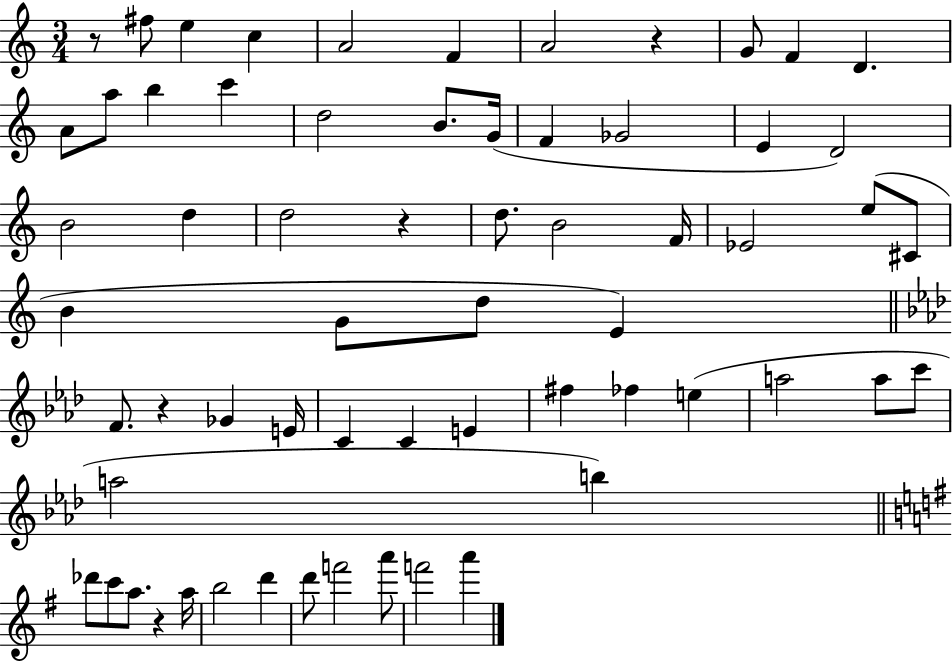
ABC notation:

X:1
T:
M:3/4
L:1/8
K:C
z ^f e2 c2 | A4 F2 | A4 z2 | G F2 D3 |
A a b2 c'2 | d4 B3/2 (G/2 | F2 _G4 | E2 D4) |
B4 d2 | d4 z2 | d3/2 B4 F/2 | _E4 (=e ^C |
B2 G d E2) ||
K:Fm
F3/2 z2 _G2 =E/2 | C2 C2 =E2 | ^f2 _f2 (=e2 | =a4 =a c' |
=a4 =b2) ||
K:G
_d' c' a3/2 z2 a/2 | b4 d'2 | d' =f'4 a' | =f'4 a'2 |]